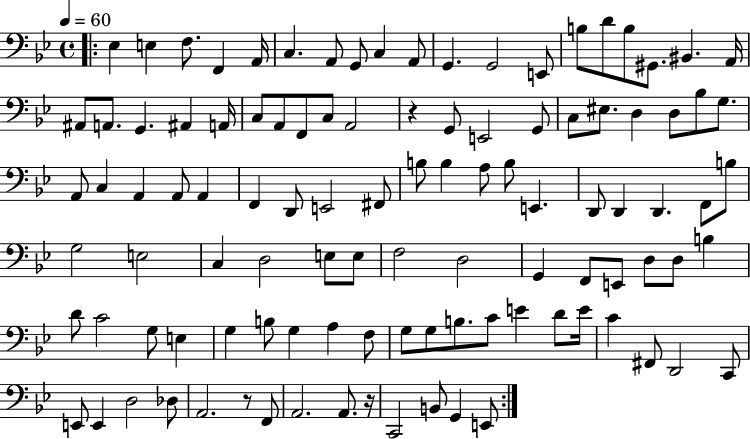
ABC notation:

X:1
T:
M:C
L:1/8
Q:1/4=60
K:Bb clef=bass
|: E,2 =E,2 F,3/2 F,,2 A,,/2 | C,3 A,, G,, C,2 A,, | G,,3 G,,4 =E,, | =B, D =B, ^G,,3/2 ^B,,3 A,,/2 |
^A,, =A,,3/2 G,,3 ^A,,2 =A,,/2 | C, A,, F,, C, A,,4 | z2 G,, =E,,4 G,, | C, ^E,3/2 D,2 D, B, G,3/2 |
A,, C,2 A,,2 A,, A,,2 | F,,2 D,, =E,,4 ^F,, | =B, =B,2 A, =B, =E,,3 | D,, D,,2 D,,3 F,, =B, |
G,4 =E,4 | C,2 D,4 =E, =E, | F,4 D,4 | G,,2 F,, =E,, D, D, =B,2 |
D C4 G, =E,2 | G,2 =B, G,2 A,2 F, | G, G, =B,3/2 C =E2 D =E/2 | C2 ^F,, D,,4 C,, |
=E,, =E,,2 D,4 _D, | A,,6 z F,, | A,,6 A,,3/2 z/2 | C,,4 =B,, G,,2 =E,, :|